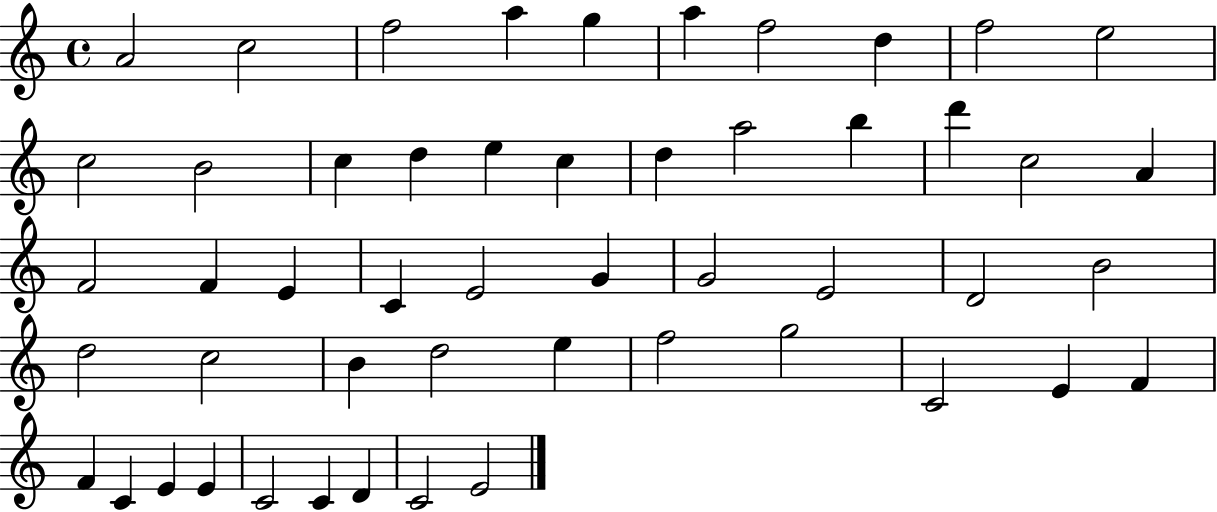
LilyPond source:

{
  \clef treble
  \time 4/4
  \defaultTimeSignature
  \key c \major
  a'2 c''2 | f''2 a''4 g''4 | a''4 f''2 d''4 | f''2 e''2 | \break c''2 b'2 | c''4 d''4 e''4 c''4 | d''4 a''2 b''4 | d'''4 c''2 a'4 | \break f'2 f'4 e'4 | c'4 e'2 g'4 | g'2 e'2 | d'2 b'2 | \break d''2 c''2 | b'4 d''2 e''4 | f''2 g''2 | c'2 e'4 f'4 | \break f'4 c'4 e'4 e'4 | c'2 c'4 d'4 | c'2 e'2 | \bar "|."
}